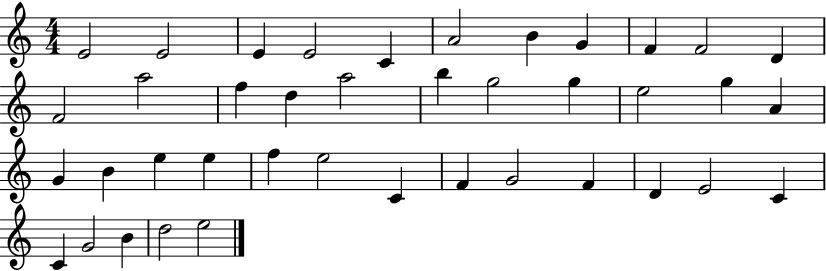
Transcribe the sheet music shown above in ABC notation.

X:1
T:
M:4/4
L:1/8
K:C
E4 E4 | E2 E4 C2 | A4 B2 G2 | F2 F4 D2 |
F4 a4 | f2 d2 a4 | b2 g4 g2 | e4 g2 A2 |
G2 B2 e2 e2 | f2 e4 C2 | F2 G4 F2 | D2 E4 C2 |
C2 G4 B2 | d4 e4 |]